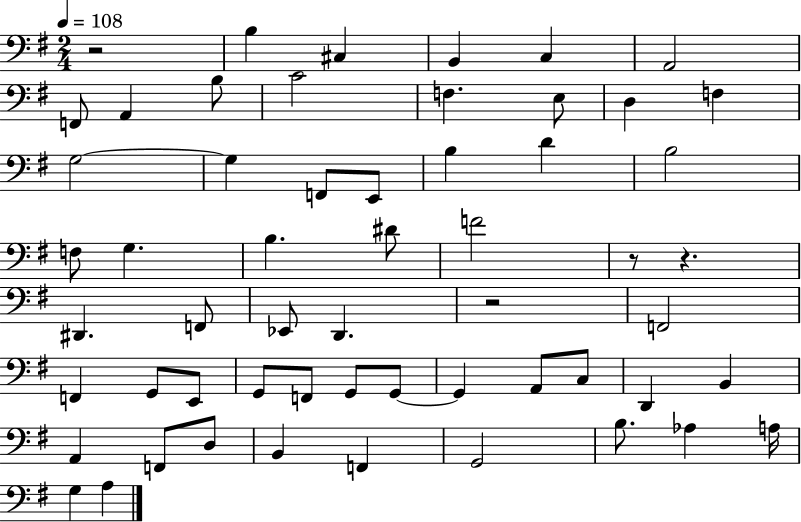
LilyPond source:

{
  \clef bass
  \numericTimeSignature
  \time 2/4
  \key g \major
  \tempo 4 = 108
  r2 | b4 cis4 | b,4 c4 | a,2 | \break f,8 a,4 b8 | c'2 | f4. e8 | d4 f4 | \break g2~ | g4 f,8 e,8 | b4 d'4 | b2 | \break f8 g4. | b4. dis'8 | f'2 | r8 r4. | \break dis,4. f,8 | ees,8 d,4. | r2 | f,2 | \break f,4 g,8 e,8 | g,8 f,8 g,8 g,8~ | g,4 a,8 c8 | d,4 b,4 | \break a,4 f,8 d8 | b,4 f,4 | g,2 | b8. aes4 a16 | \break g4 a4 | \bar "|."
}